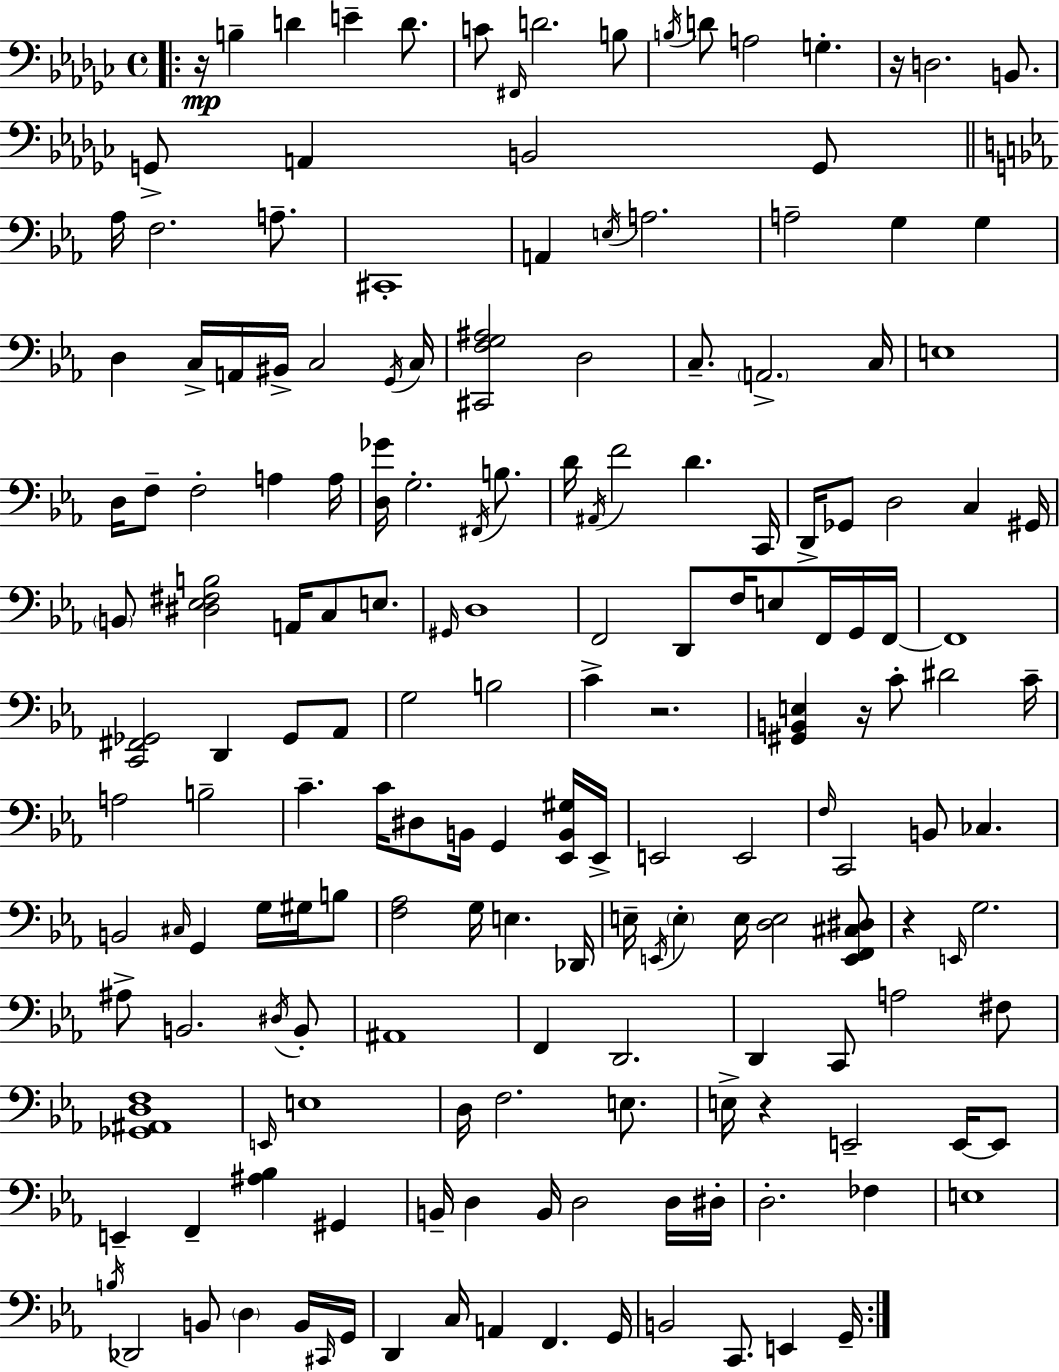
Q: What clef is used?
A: bass